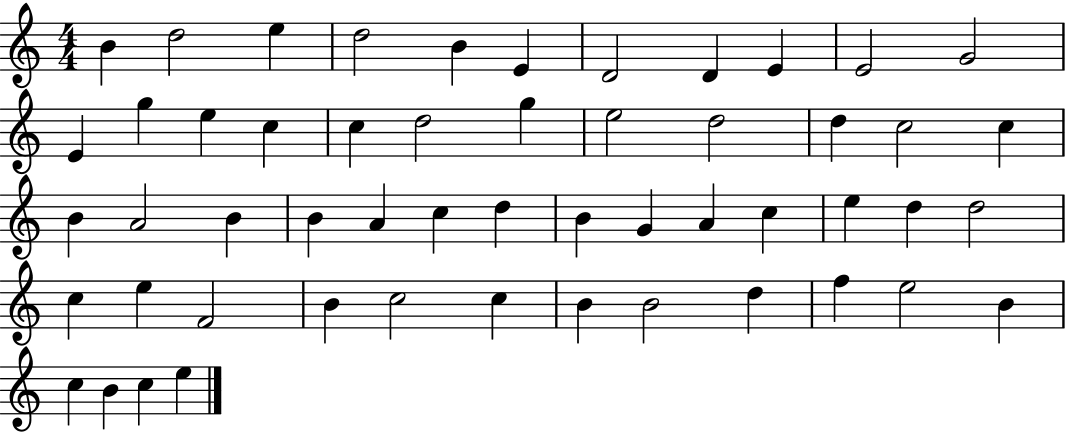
{
  \clef treble
  \numericTimeSignature
  \time 4/4
  \key c \major
  b'4 d''2 e''4 | d''2 b'4 e'4 | d'2 d'4 e'4 | e'2 g'2 | \break e'4 g''4 e''4 c''4 | c''4 d''2 g''4 | e''2 d''2 | d''4 c''2 c''4 | \break b'4 a'2 b'4 | b'4 a'4 c''4 d''4 | b'4 g'4 a'4 c''4 | e''4 d''4 d''2 | \break c''4 e''4 f'2 | b'4 c''2 c''4 | b'4 b'2 d''4 | f''4 e''2 b'4 | \break c''4 b'4 c''4 e''4 | \bar "|."
}